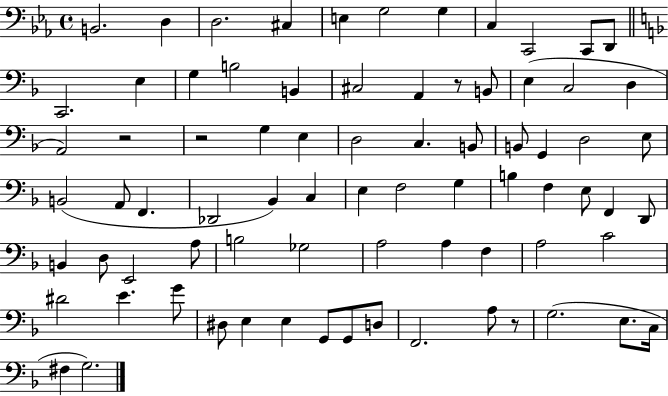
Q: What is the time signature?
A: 4/4